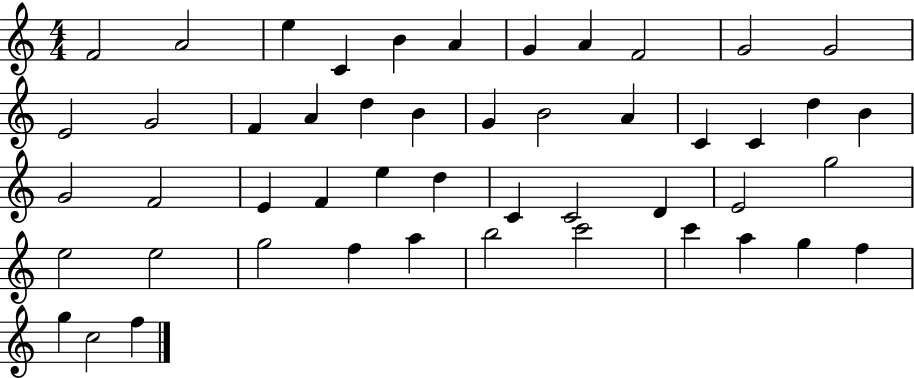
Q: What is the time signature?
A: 4/4